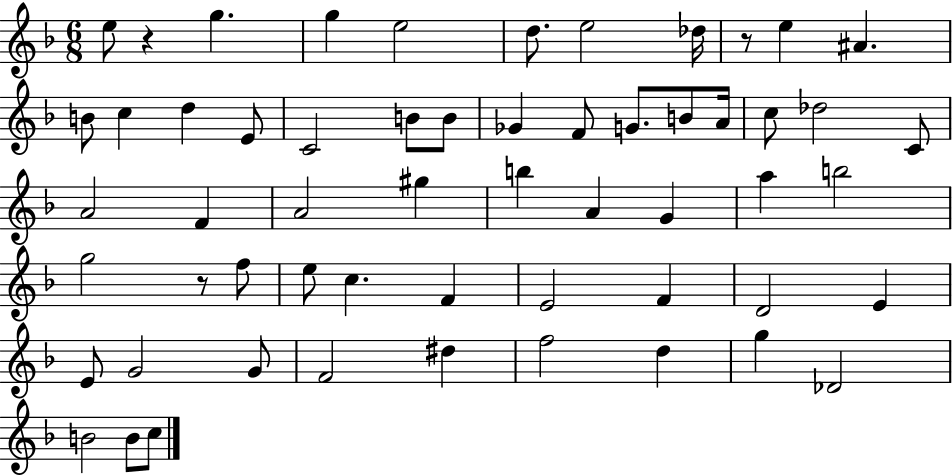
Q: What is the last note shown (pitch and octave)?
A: C5